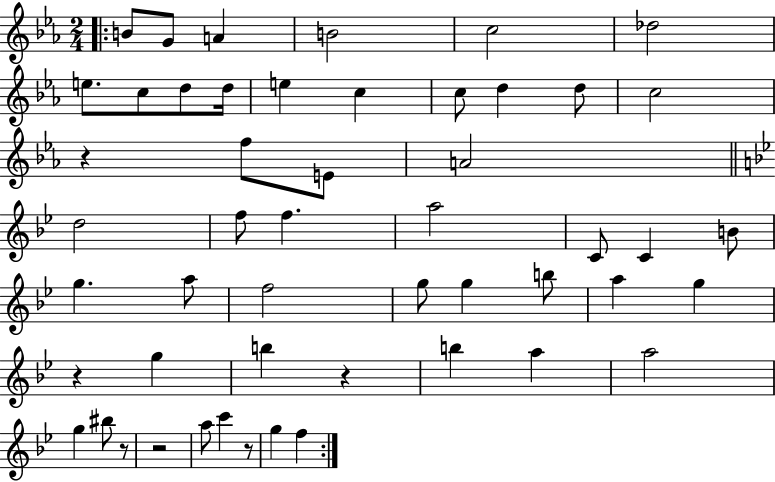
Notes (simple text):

B4/e G4/e A4/q B4/h C5/h Db5/h E5/e. C5/e D5/e D5/s E5/q C5/q C5/e D5/q D5/e C5/h R/q F5/e E4/e A4/h D5/h F5/e F5/q. A5/h C4/e C4/q B4/e G5/q. A5/e F5/h G5/e G5/q B5/e A5/q G5/q R/q G5/q B5/q R/q B5/q A5/q A5/h G5/q B#5/e R/e R/h A5/e C6/q R/e G5/q F5/q